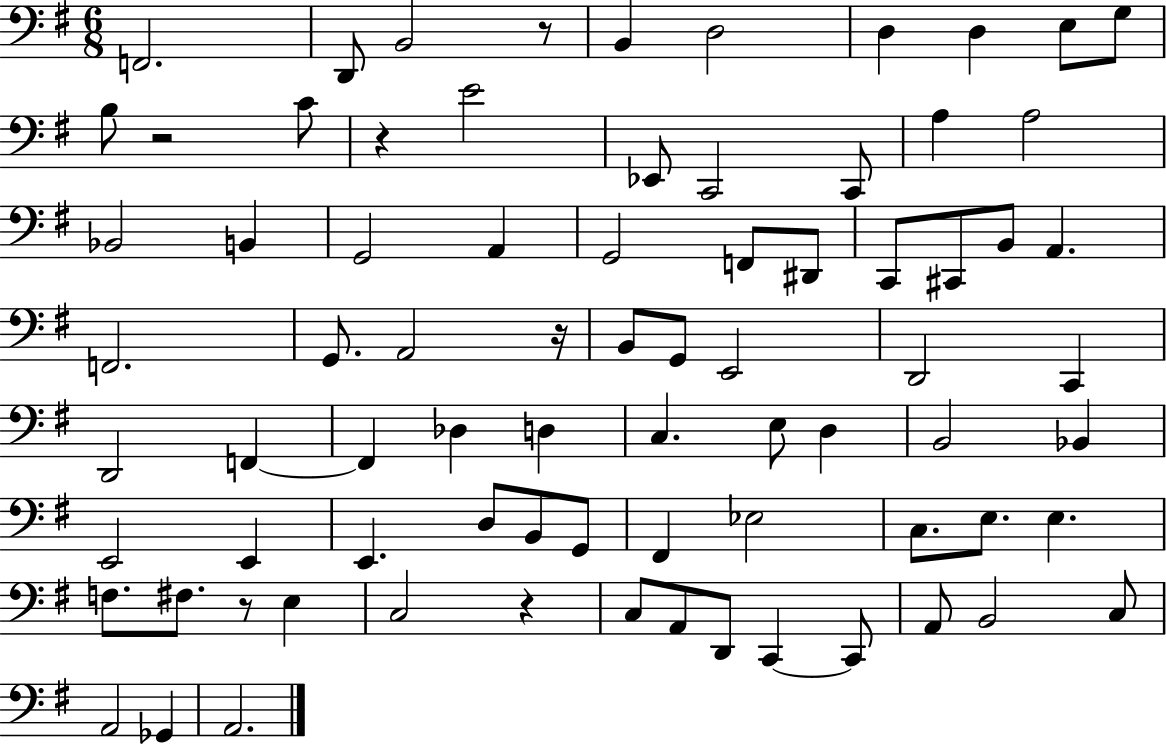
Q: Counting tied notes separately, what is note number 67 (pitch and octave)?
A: A2